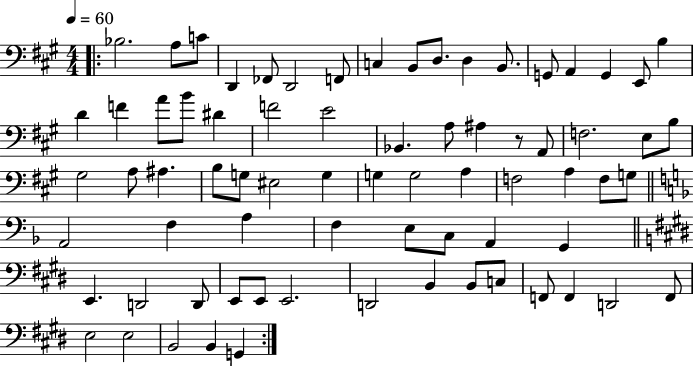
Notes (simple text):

Bb3/h. A3/e C4/e D2/q Fb2/e D2/h F2/e C3/q B2/e D3/e. D3/q B2/e. G2/e A2/q G2/q E2/e B3/q D4/q F4/q A4/e B4/e D#4/q F4/h E4/h Bb2/q. A3/e A#3/q R/e A2/e F3/h. E3/e B3/e G#3/h A3/e A#3/q. B3/e G3/e E#3/h G3/q G3/q G3/h A3/q F3/h A3/q F3/e G3/e A2/h F3/q A3/q F3/q E3/e C3/e A2/q G2/q E2/q. D2/h D2/e E2/e E2/e E2/h. D2/h B2/q B2/e C3/e F2/e F2/q D2/h F2/e E3/h E3/h B2/h B2/q G2/q